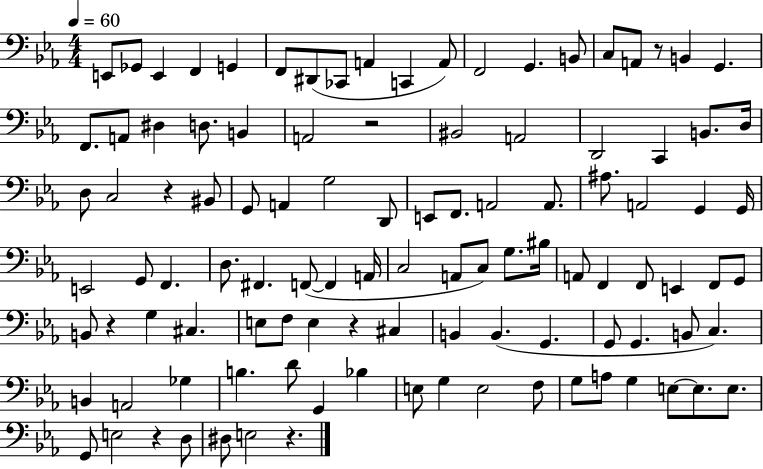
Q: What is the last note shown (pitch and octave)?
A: E3